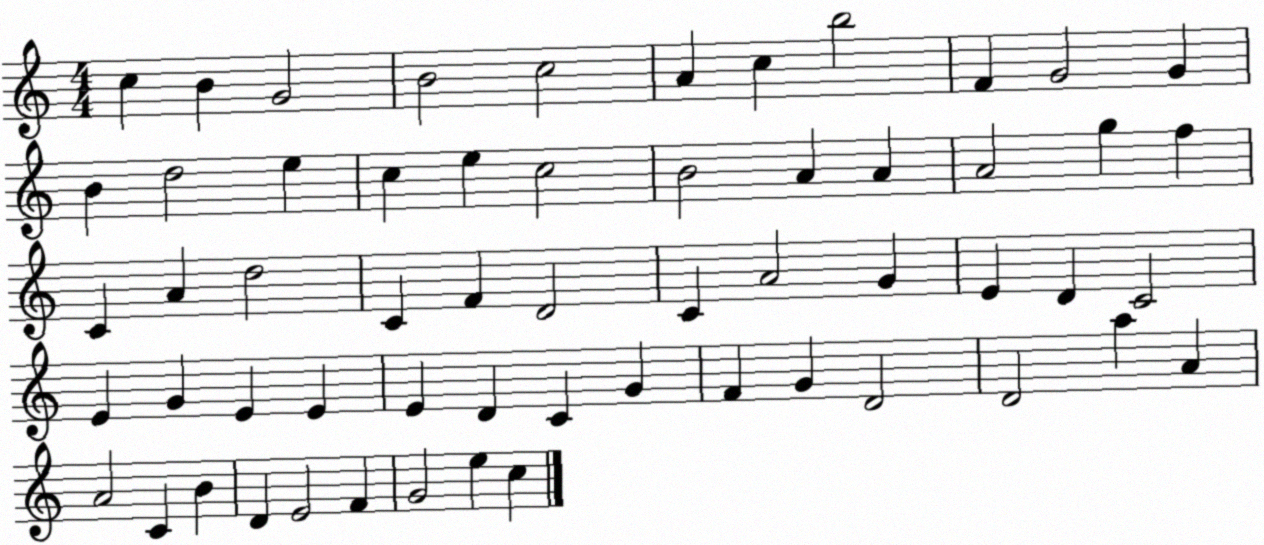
X:1
T:
M:4/4
L:1/8
K:C
c2 B2 G4 | B4 c4 | A2 c2 b4 | F2 G4 G2 |
B2 d4 e2 | c2 e2 c4 | B4 A2 A2 | A4 g2 f2 |
C2 A2 d4 | C2 F2 D4 | C2 A4 G2 | E2 D2 C4 |
E2 G2 E2 E2 | E2 D2 C2 G2 | F2 G2 D4 | D4 a2 A2 |
A4 C2 B2 | D2 E4 F2 | G4 e2 c2 |]